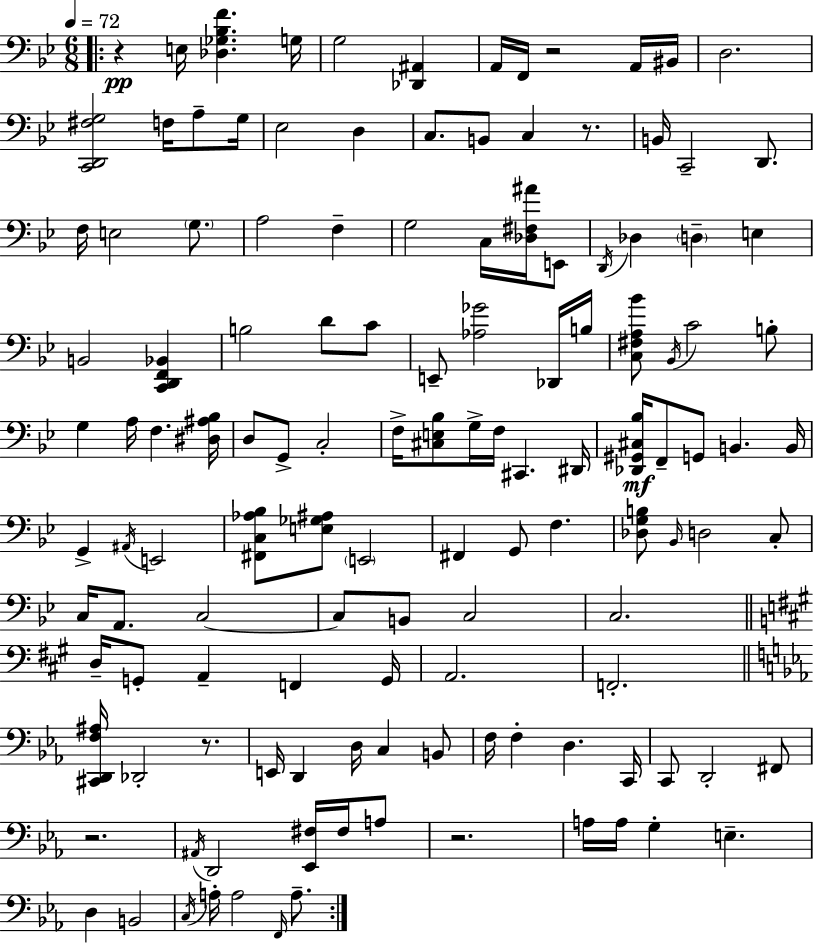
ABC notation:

X:1
T:
M:6/8
L:1/8
Q:1/4=72
K:Bb clef=bass
|: !pp!z2 =E,/2 [_D,_G,B,F]3 =G,/2 | G,4 [_D,,^A,,]2 | A,,/2 F,,/2 z4 A,,/2 ^B,,/2 | D,6 |
[C,,D,,^F,G,]4 =F,/2 !tenuto!A, G,/2 | E,4 D,2 | C,3/2 =B,, C,2 z3/2 | =B,,/2 !tenuto!C,,4 D,,3/2 |
F,/2 =E,4 G,3/2 | A,4 !tenuto!F,2 | G,4 C,/2 [_D,^F,^A]/2 =E,, | {/D,,/2} _D,2 !tenuto!=D,2 =E,2 |
=B,,4 [C,,D,,F,,_B,,]2 | =B,4 D C | !tenuto!=E,, [_A,_G]4 _D,,/2 =B,/2 | [C,^F,A,B] {/B,,/2} C4 .=B, |
G,2 A,/2 F,3 [^D,^A,B,]/2 | D, !accent!G,, .C,4 | !accent!F,/2 [^C,=E,B,] !accent!G,/2 F,/2 ^C,,3 ^D,,/2 | !mf![_D,,^G,,^C,B,]/2 !tenuto!F,, =G,, =B,,3 =B,,/2 |
!accent!G,,2 {/^A,,/2} =E,,4 | [^F,,C,_A,B,] [=E,_G,^A,] =E,,4 | ^F,,2 G,, =F,3 | [_D,G,=B,] {_B,,/2} =D,4 .C, |
C,/2 A,,3/2 C,4- | C, =B,, C,4 | C,6 ||
K:A clef=bass
!tenuto!D,/2 .=G,, !tenuto!A,,2 =F,,2 =G,,/2 | A,,6 | .=F,,6 ||
K:Cm clef=bass
[^C,,D,,F,^A,]/2 ._D,,4 z3/2 | =E,,/2 D,,2 D,/2 C,2 =B,, | F,/2 .F,2 D,3 C,,/2 | C,, .D,,4 ^F,, |
z6 | {/^A,,/2} D,,4 [E,,^F,]/2 ^F,/2 =A, | z6 | =A,/2 =A,/2 .G,2 !tenuto!=E,3 |
D,2 =B,,4 | {/C,/2} .=A,/2 =A,4 {F,,/2} !tenuto!=A,3/2 :|